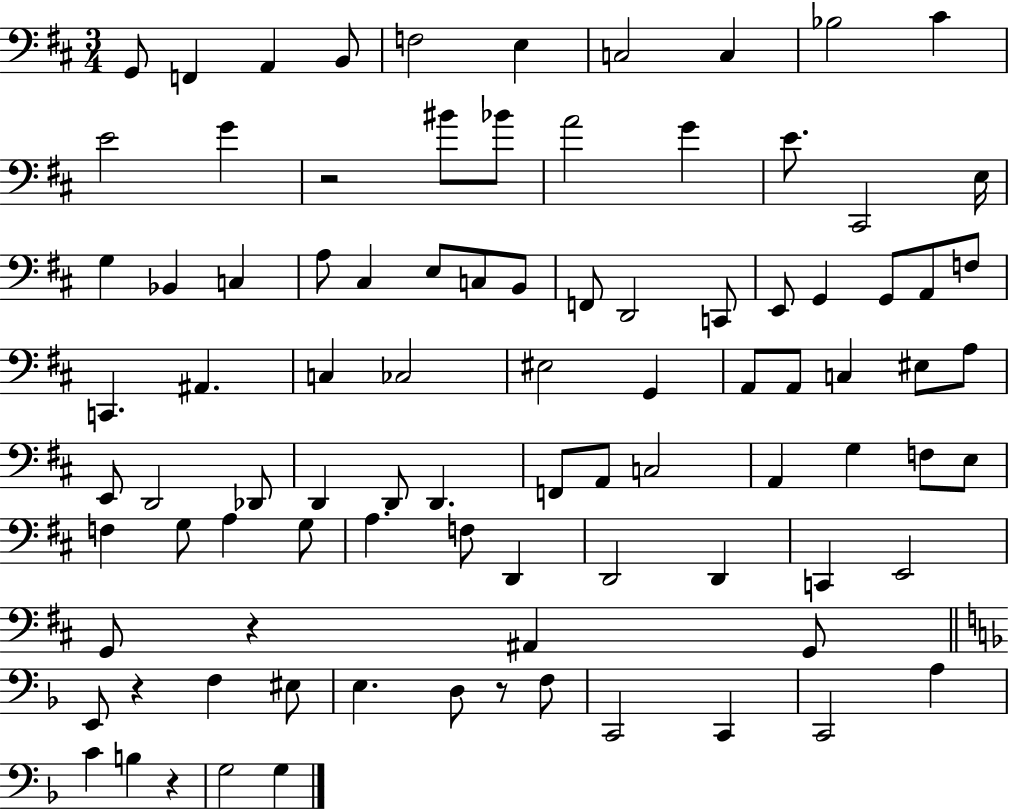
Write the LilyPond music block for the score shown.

{
  \clef bass
  \numericTimeSignature
  \time 3/4
  \key d \major
  g,8 f,4 a,4 b,8 | f2 e4 | c2 c4 | bes2 cis'4 | \break e'2 g'4 | r2 bis'8 bes'8 | a'2 g'4 | e'8. cis,2 e16 | \break g4 bes,4 c4 | a8 cis4 e8 c8 b,8 | f,8 d,2 c,8 | e,8 g,4 g,8 a,8 f8 | \break c,4. ais,4. | c4 ces2 | eis2 g,4 | a,8 a,8 c4 eis8 a8 | \break e,8 d,2 des,8 | d,4 d,8 d,4. | f,8 a,8 c2 | a,4 g4 f8 e8 | \break f4 g8 a4 g8 | a4. f8 d,4 | d,2 d,4 | c,4 e,2 | \break g,8 r4 ais,4 g,8 | \bar "||" \break \key f \major e,8 r4 f4 eis8 | e4. d8 r8 f8 | c,2 c,4 | c,2 a4 | \break c'4 b4 r4 | g2 g4 | \bar "|."
}